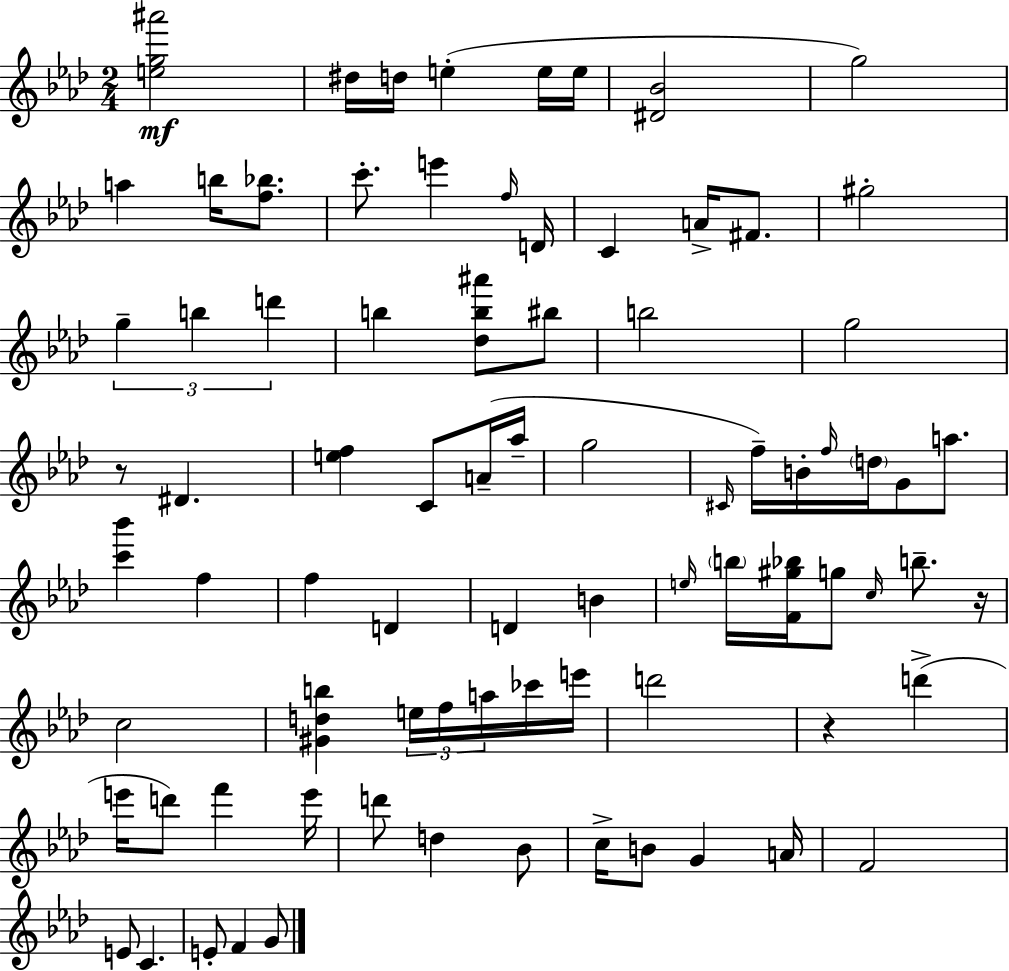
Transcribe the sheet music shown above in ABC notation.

X:1
T:
M:2/4
L:1/8
K:Fm
!mf![=eg^a']4 | ^d/2 =d/2 (.=e2 =e/2 =e/2 | [^DB]4 | g4) |
=a2 =b/2 [f_b]3/2 | .c'3/2 =e'2 {f/2} =D/2 | C2 !accent!=A/2 ^F3/2 | .^g4 |
(3!tenuto!g2 =b2 =d'2 | =b2 [d=b^a'] ^b | =b4 | g4 |
z ^D3 | [=ef]2 C (!tenuto!=A/2 !tenuto!_a/2 | g4 | {^C/2} !tenuto!f/2) .=B/2 {f/2} =d/2 G =a3/2 |
[c'b']2 f2 | f2 =D2 | =D2 =B2 | {=e/2} =b/2 [F^g_b]/2 =g {c/2} !tenuto!=b3/2 z/2 |
c4 | [^G=d=b]2 (3=e/2 f/2 =a/2 _c'/2 =e'/2 | =d'4 | z2 (!accent!=d'2 |
=e'/2 =d') f'2 =e'/2 | =d' =d2 B | !accent!c/2 =B G2 =A/2 | F4 |
=E C3 | .=E F2 G |]